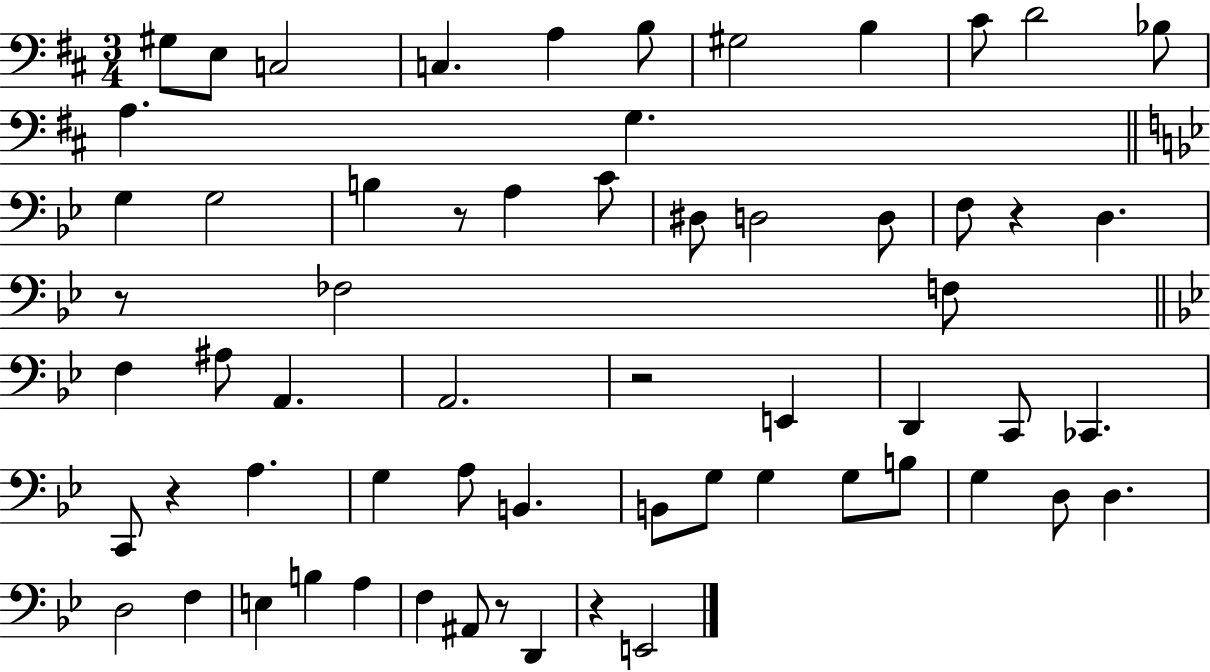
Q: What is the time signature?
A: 3/4